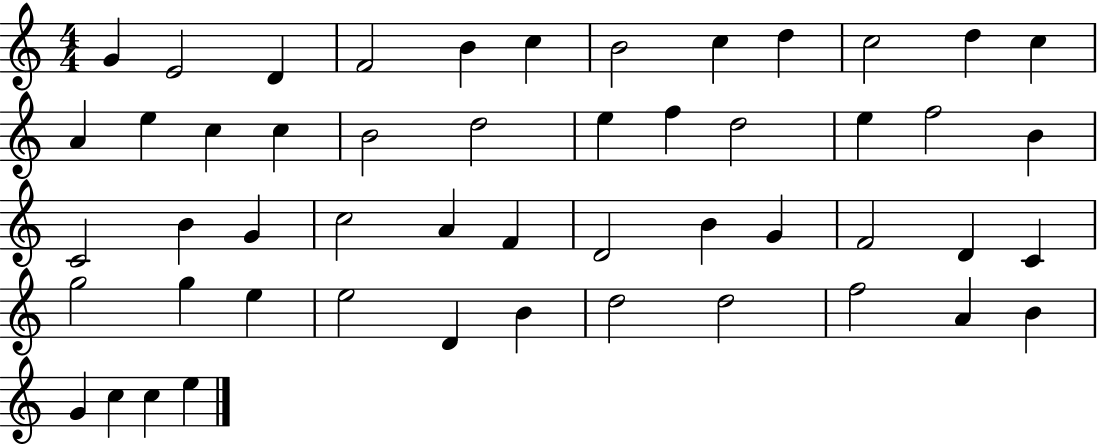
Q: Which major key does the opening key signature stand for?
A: C major